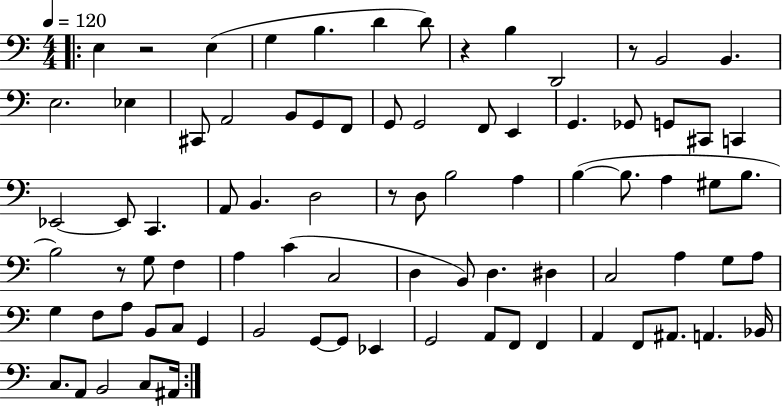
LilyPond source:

{
  \clef bass
  \numericTimeSignature
  \time 4/4
  \key c \major
  \tempo 4 = 120
  \repeat volta 2 { \bar ".|:" e4 r2 e4( | g4 b4. d'4 d'8) | r4 b4 d,2 | r8 b,2 b,4. | \break e2. ees4 | cis,8 a,2 b,8 g,8 f,8 | g,8 g,2 f,8 e,4 | g,4. ges,8 g,8 cis,8 c,4 | \break ees,2~ ees,8 c,4. | a,8 b,4. d2 | r8 d8 b2 a4 | b4~( b8. a4 gis8 b8. | \break b2) r8 g8 f4 | a4 c'4( c2 | d4 b,8) d4. dis4 | c2 a4 g8 a8 | \break g4 f8 a8 b,8 c8 g,4 | b,2 g,8~ g,8 ees,4 | g,2 a,8 f,8 f,4 | a,4 f,8 ais,8. a,4. bes,16 | \break c8. a,8 b,2 c8 ais,16 | }
}